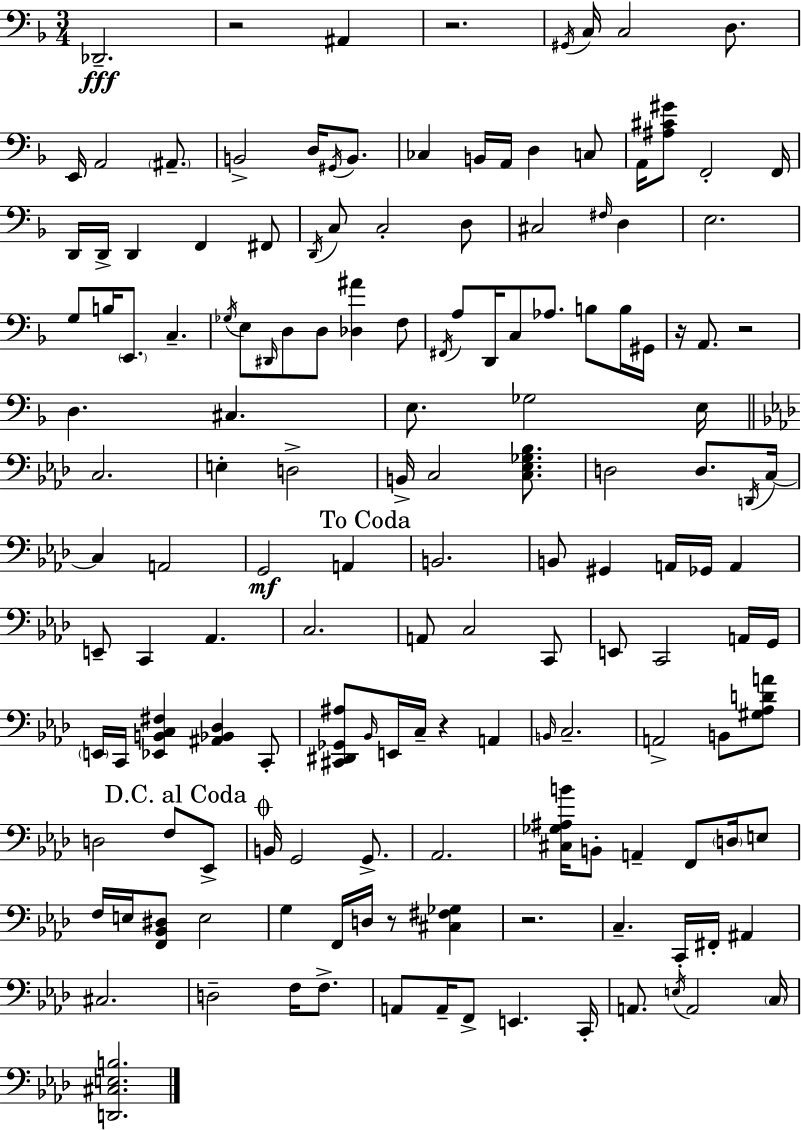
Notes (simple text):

Db2/h. R/h A#2/q R/h. {G#2/s} C3/s C3/h D3/e. E2/s A2/h A#2/e. B2/h D3/s {G#2/s} B2/e. Cb3/q B2/s A2/s D3/q C3/e A2/s [A#3,C#4,G#4]/e F2/h F2/s D2/s D2/s D2/q F2/q F#2/e {D2/s} C3/e C3/h D3/e C#3/h {F#3/s} D3/q E3/h. G3/e B3/s E2/e. C3/q. {Gb3/s} E3/e {D#2/s} D3/e D3/e [Db3,A#4]/q F3/e {F#2/s} A3/e D2/s C3/e Ab3/e. B3/e B3/s G#2/s R/s A2/e. R/h D3/q. C#3/q. E3/e. Gb3/h E3/s C3/h. E3/q D3/h B2/s C3/h [C3,Eb3,Gb3,Bb3]/e. D3/h D3/e. {D2/s} C3/s C3/q A2/h G2/h A2/q B2/h. B2/e G#2/q A2/s Gb2/s A2/q E2/e C2/q Ab2/q. C3/h. A2/e C3/h C2/e E2/e C2/h A2/s G2/s E2/s C2/s [Eb2,B2,C3,F#3]/q [A#2,Bb2,Db3]/q C2/e [C#2,D#2,Gb2,A#3]/e {Bb2/s} E2/s C3/s R/q A2/q {B2/s} C3/h. A2/h B2/e [G#3,Ab3,D4,A4]/e D3/h F3/e Eb2/e B2/s G2/h G2/e. Ab2/h. [C#3,Gb3,A#3,B4]/s B2/e A2/q F2/e D3/s E3/e F3/s E3/s [F2,Bb2,D#3]/e E3/h G3/q F2/s D3/s R/e [C#3,F#3,Gb3]/q R/h. C3/q. C2/s F#2/s A#2/q C#3/h. D3/h F3/s F3/e. A2/e A2/s F2/e E2/q. C2/s A2/e. {E3/s} A2/h C3/s [D2,C#3,E3,B3]/h.